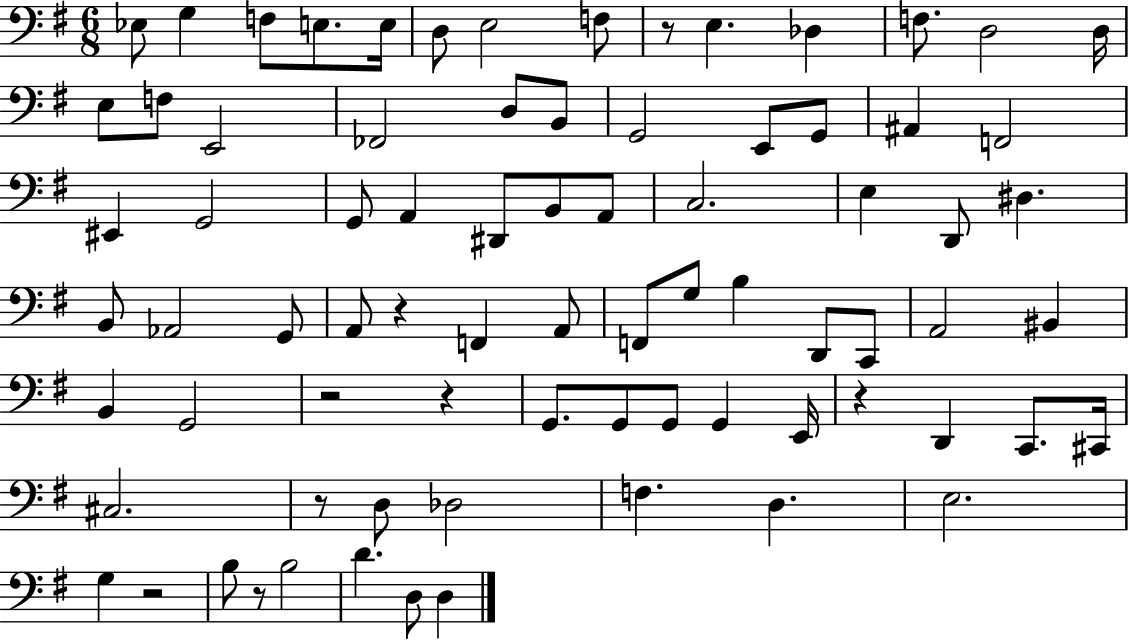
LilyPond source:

{
  \clef bass
  \numericTimeSignature
  \time 6/8
  \key g \major
  ees8 g4 f8 e8. e16 | d8 e2 f8 | r8 e4. des4 | f8. d2 d16 | \break e8 f8 e,2 | fes,2 d8 b,8 | g,2 e,8 g,8 | ais,4 f,2 | \break eis,4 g,2 | g,8 a,4 dis,8 b,8 a,8 | c2. | e4 d,8 dis4. | \break b,8 aes,2 g,8 | a,8 r4 f,4 a,8 | f,8 g8 b4 d,8 c,8 | a,2 bis,4 | \break b,4 g,2 | r2 r4 | g,8. g,8 g,8 g,4 e,16 | r4 d,4 c,8. cis,16 | \break cis2. | r8 d8 des2 | f4. d4. | e2. | \break g4 r2 | b8 r8 b2 | d'4. d8 d4 | \bar "|."
}